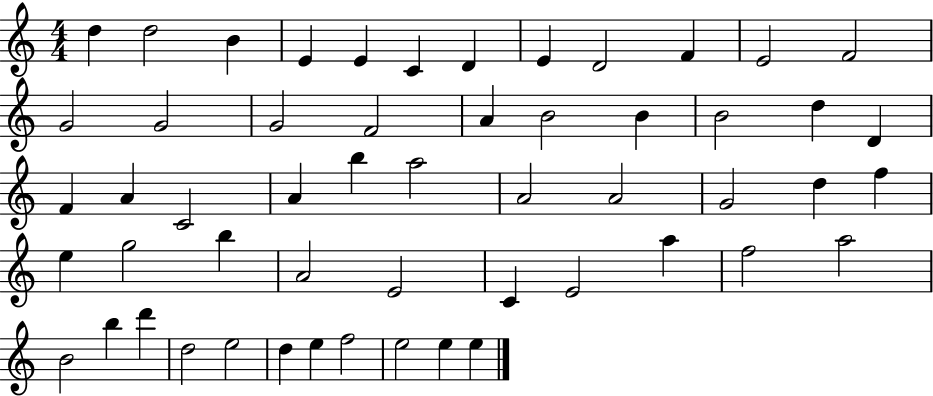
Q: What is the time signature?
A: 4/4